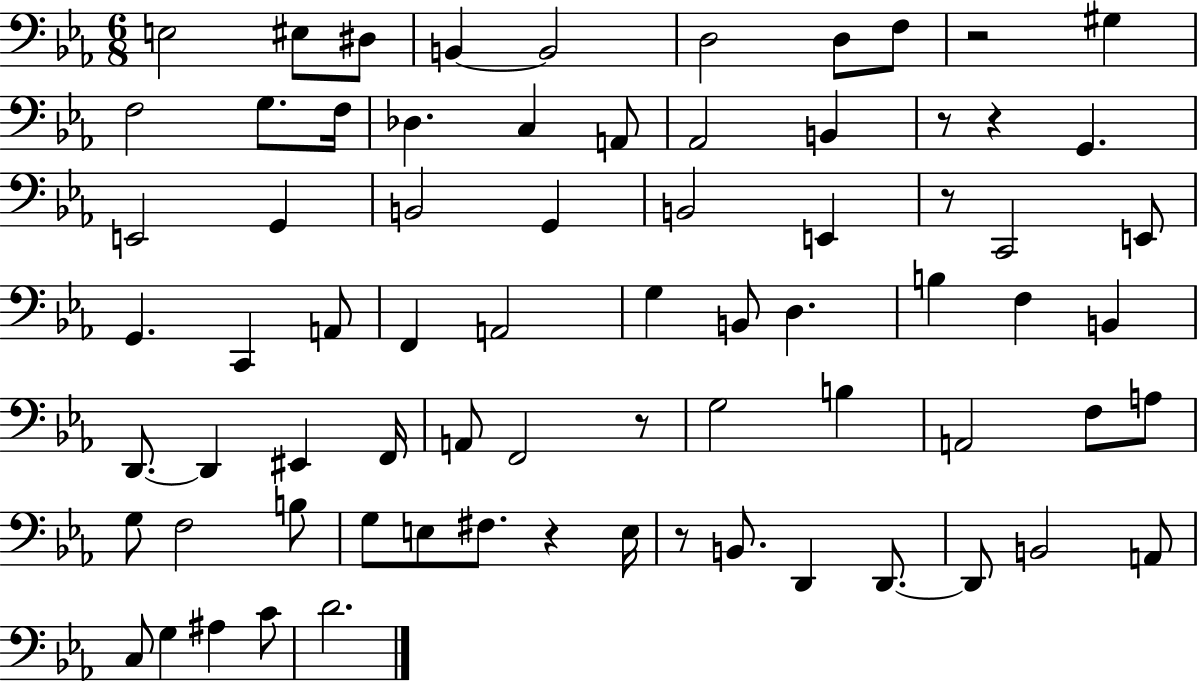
X:1
T:
M:6/8
L:1/8
K:Eb clef=bass
=E,4 ^E, ^D, | =B,,2- =B,,4 | D,4 D, F, | z4 ^G,2 |
F,4 G,3/2 F,/2 | _D,3 C,2 =A,, | A,,4 =B,,2 | z z2 G,,3 |
=E,,4 G,,2 | =B,,4 G,,2 | =B,,4 =E,,2 | z C,,4 =E,, |
G,,3 C,,2 =A,, | F,,2 =A,,4 | G,2 =B,, D,3 | =B,2 F,2 =B,,2 |
D,,3/2- D,,2 ^E,,2 F,,/2 | =A,, F,,4 z | G,4 =B,2 | =A,,4 F, =A, |
G, F,4 =B, | G, =E, ^F,3/2 z2 =E,/2 | z =B,,3/2 D,,2 D,,3/2- | D,, =B,,4 =A,, |
C, G,2 ^A,2 C | D6 |]